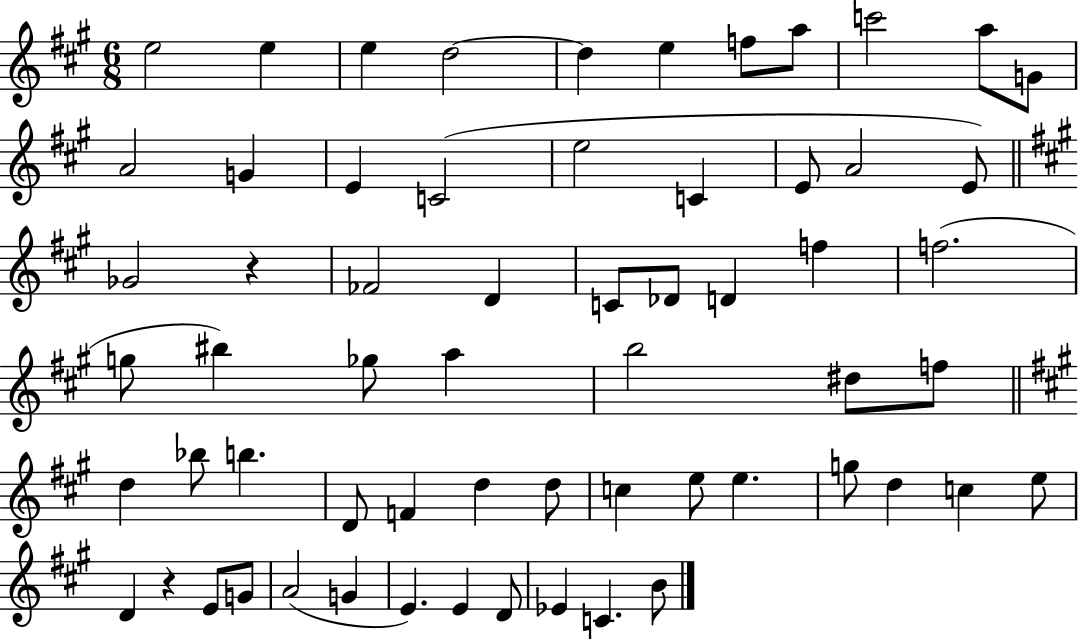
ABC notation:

X:1
T:
M:6/8
L:1/8
K:A
e4 e2 | e2 d4- | d2 e2 =f a | =c'4 a =G |
A4 =G2 | E2 (=C4 | e4 =C2 | E A4 E) ||
K:A
_G4 z2 | _F4 D2 | =C _D =D2 =f2 | (=f6 |
=g ^b2) _g a2 | b4 ^d =f ||
K:A
d2 _b =b3 | D =F2 d2 d | =c2 e e3 | =g d2 =c2 e |
D2 z2 E =G | (A4 =G2 | E3) E2 D | _E2 =C3 B |]